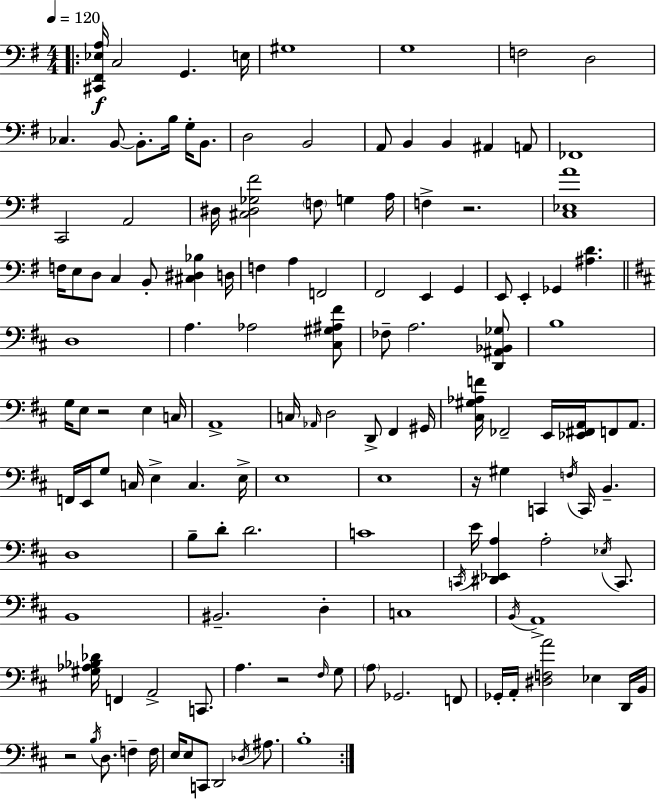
[C#2,F#2,Eb3,A3]/s C3/h G2/q. E3/s G#3/w G3/w F3/h D3/h Cb3/q. B2/e B2/e. B3/s G3/s B2/e. D3/h B2/h A2/e B2/q B2/q A#2/q A2/e Fb2/w C2/h A2/h D#3/s [C#3,D#3,Gb3,F#4]/h F3/e G3/q A3/s F3/q R/h. [C3,Eb3,A4]/w F3/s E3/e D3/e C3/q B2/e [C#3,D#3,Bb3]/q D3/s F3/q A3/q F2/h F#2/h E2/q G2/q E2/e E2/q Gb2/q [A#3,D4]/q. D3/w A3/q. Ab3/h [C#3,G#3,A#3,F#4]/e Fb3/e A3/h. [D2,A#2,Bb2,Gb3]/e B3/w G3/s E3/e R/h E3/q C3/s A2/w C3/s {Ab2/s} D3/h D2/e F#2/q G#2/s [C#3,G#3,Ab3,F4]/s Fb2/h E2/s [Eb2,F#2,A2]/s F2/e A2/e. F2/s E2/s G3/e C3/s E3/q C3/q. E3/s E3/w E3/w R/s G#3/q C2/q {F3/s} C2/s B2/q. D3/w B3/e D4/e D4/h. C4/w {C2/s} E4/s [D#2,Eb2,A3]/q A3/h {Eb3/s} C2/e. B2/w B#2/h. D3/q C3/w {B2/s} A2/w [G#3,Ab3,Bb3,Db4]/s F2/q A2/h C2/e. A3/q. R/h {F#3/s} G3/e A3/e Gb2/h. F2/e Gb2/s A2/s [D#3,F3,A4]/h Eb3/q D2/s B2/s R/h {B3/s} D3/e. F3/q F3/s E3/s E3/e C2/e D2/h {Db3/s} A#3/e. B3/w